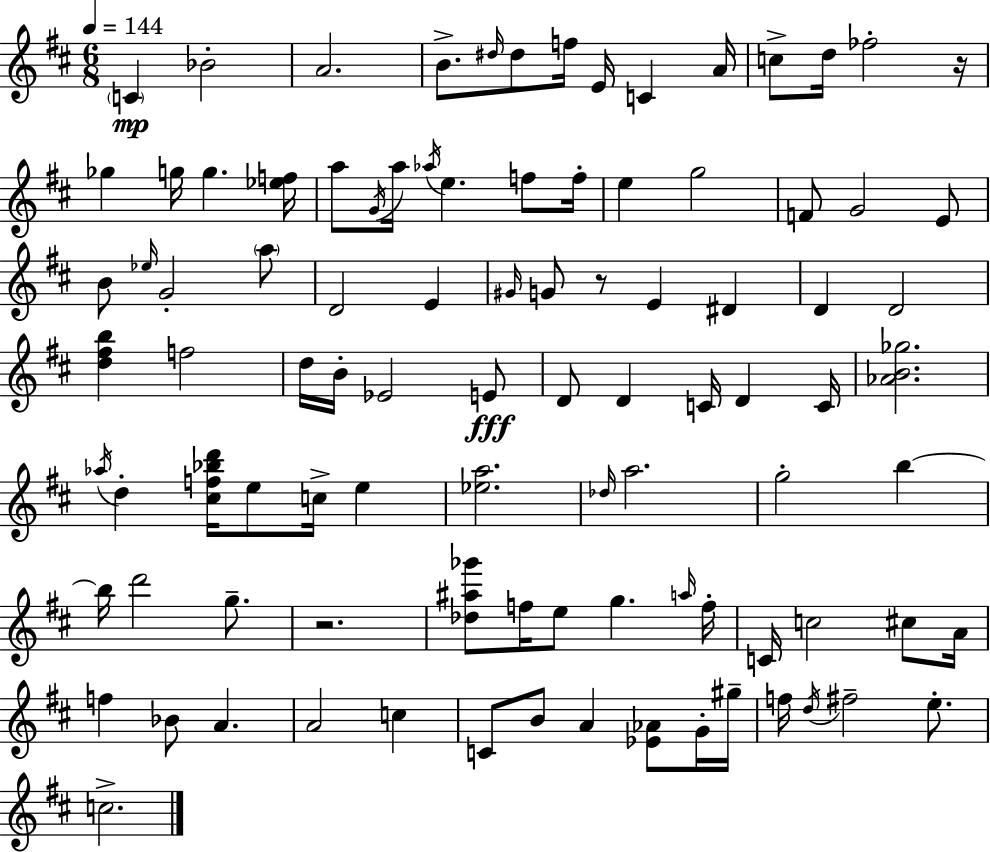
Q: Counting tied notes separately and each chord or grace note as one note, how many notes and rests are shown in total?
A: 96